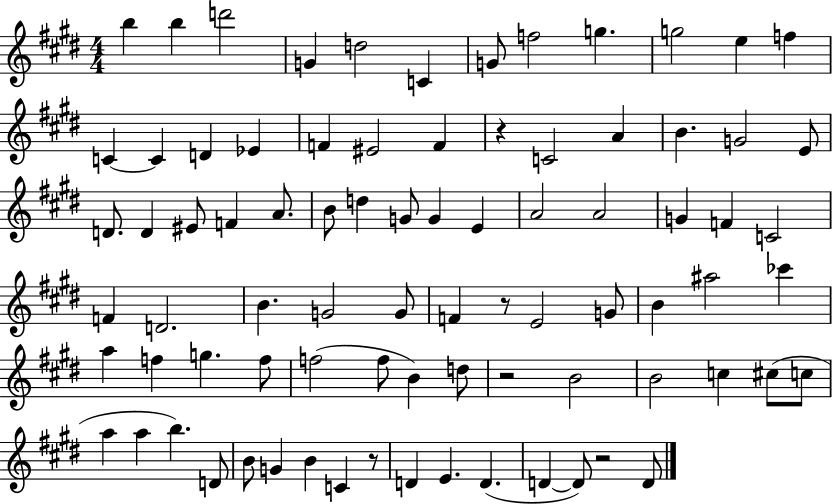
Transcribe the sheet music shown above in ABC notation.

X:1
T:
M:4/4
L:1/8
K:E
b2 b2 =d'4 | =G2 =d4 =C2 | =G =f4 =g3 | =g4 e2 =f2 |
=C2- =C2 =D2 _E2 | =F2 ^E4 =F2 | z2 =C4 A2 | B3 =G4 E |
=D3/2 =D2 ^E =F2 A3/2 | B =d2 =G =G2 E2 | A4 A4 | =G2 =F2 =C4 |
=F2 =D6 | B3 =G4 =G | =F2 z E4 =G | B2 ^a4 _c'2 |
a2 =f2 =g3 =f | (=f4 =f B2) =d | z4 B4 | B4 =c2 (^c =c |
a2 a2 b3) =D | B =G2 B2 =C2 z | =D2 E3 (=D3 | =D2- =D) z4 =D |]